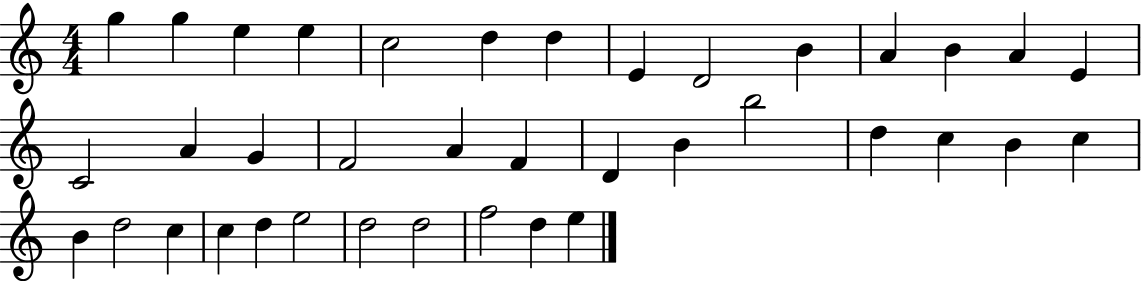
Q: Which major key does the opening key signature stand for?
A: C major